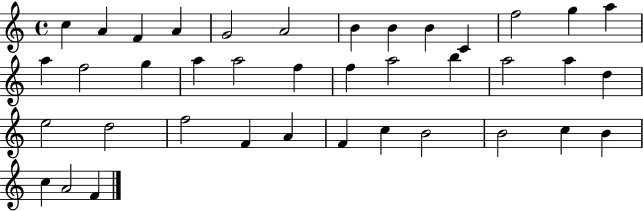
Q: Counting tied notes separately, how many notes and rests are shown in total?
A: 39